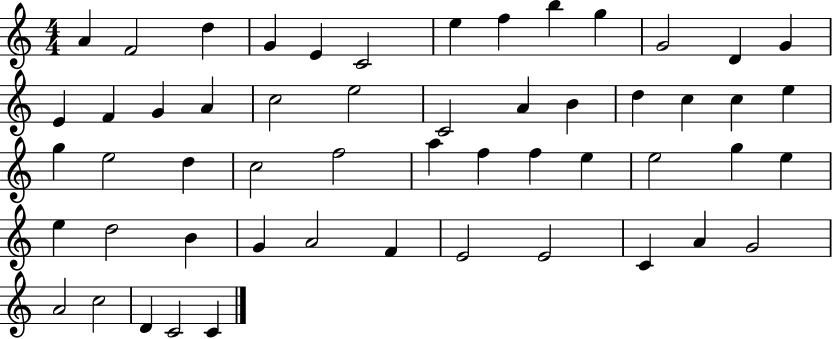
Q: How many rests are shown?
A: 0